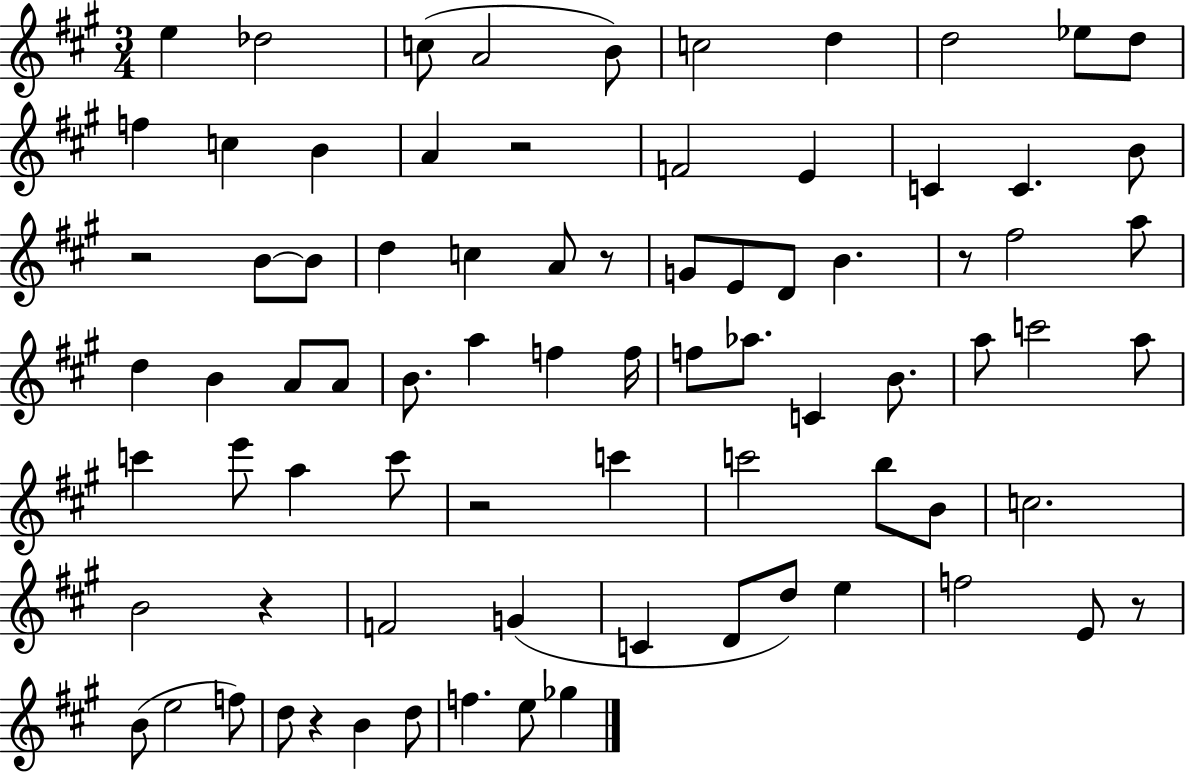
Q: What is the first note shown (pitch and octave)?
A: E5